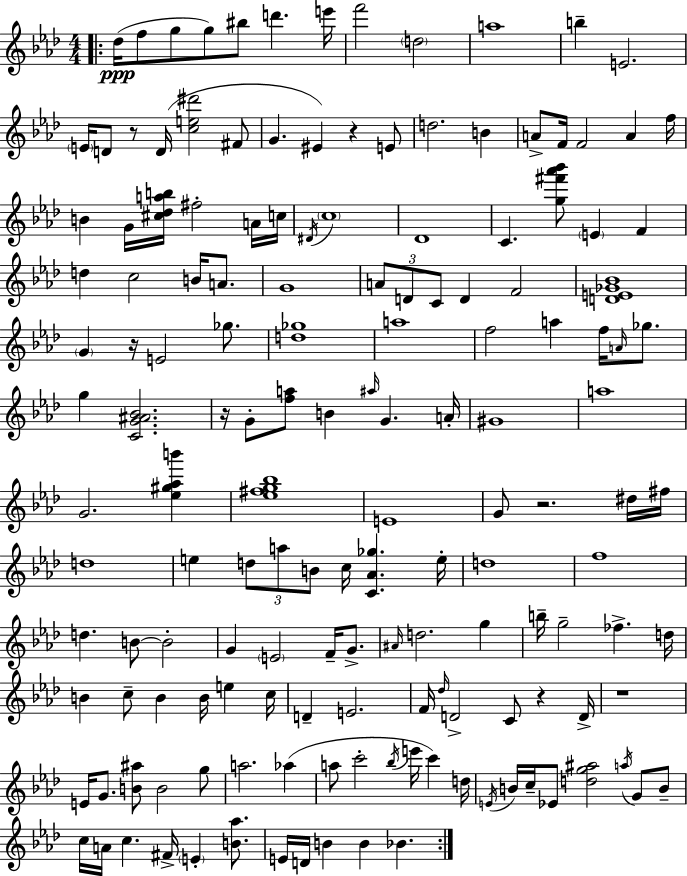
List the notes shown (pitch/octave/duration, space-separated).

Db5/s F5/e G5/e G5/e B#5/e D6/q. E6/s F6/h D5/h A5/w B5/q E4/h. E4/s D4/e R/e D4/s [C5,E5,D#6]/h F#4/e G4/q. E#4/q R/q E4/e D5/h. B4/q A4/e F4/s F4/h A4/q F5/s B4/q G4/s [C#5,Db5,A5,B5]/s F#5/h A4/s C5/s {D#4/s} C5/w Db4/w C4/q. [G5,F#6,Ab6,Bb6]/e E4/q F4/q D5/q C5/h B4/s A4/e. G4/w 3(A4/e D4/e C4/e) D4/q F4/h [D4,E4,Gb4,Bb4]/w G4/q R/s E4/h Gb5/e. [D5,Gb5]/w A5/w F5/h A5/q F5/s {A4/s} Gb5/e. G5/q [C4,G4,A#4,Bb4]/h. R/s G4/e [F5,A5]/e B4/q {A#5/s} G4/q. A4/s G#4/w A5/w G4/h. [Eb5,G#5,Ab5,B6]/q [Eb5,F#5,G5,Bb5]/w E4/w G4/e R/h. D#5/s F#5/s D5/w E5/q 3(D5/e A5/e B4/e) C5/s [C4,Ab4,Gb5]/q. E5/s D5/w F5/w D5/q. B4/e B4/h G4/q E4/h F4/s G4/e. {A#4/s} D5/h. G5/q B5/s G5/h Fb5/q. D5/s B4/q C5/e B4/q B4/s E5/q C5/s D4/q E4/h. F4/s {Db5/s} D4/h C4/e R/q D4/s R/w E4/s G4/e. [B4,A#5]/e B4/h G5/e A5/h. Ab5/q A5/e C6/h {Bb5/s} E6/s C6/q D5/s {E4/s} B4/s C5/s Eb4/e [D5,G5,A#5]/h {A5/s} G4/e B4/e C5/s A4/s C5/q. F#4/s E4/q [B4,Ab5]/e. E4/s D4/s B4/q B4/q Bb4/q.